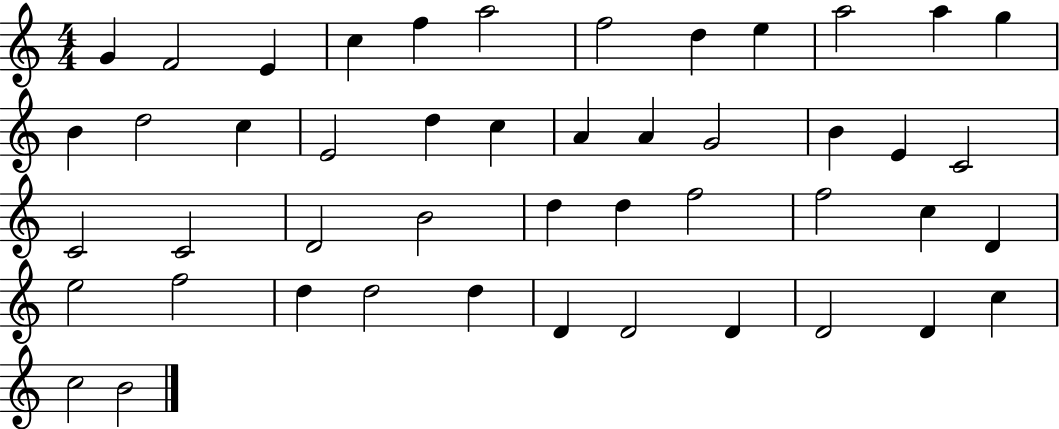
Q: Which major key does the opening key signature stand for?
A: C major